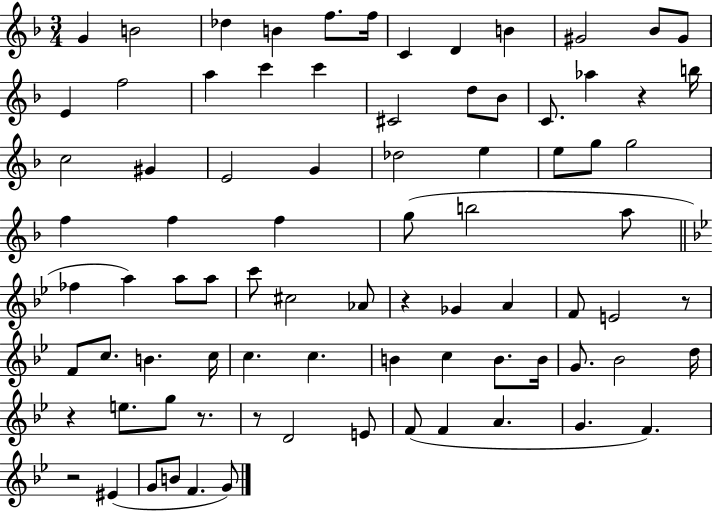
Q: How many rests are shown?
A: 7